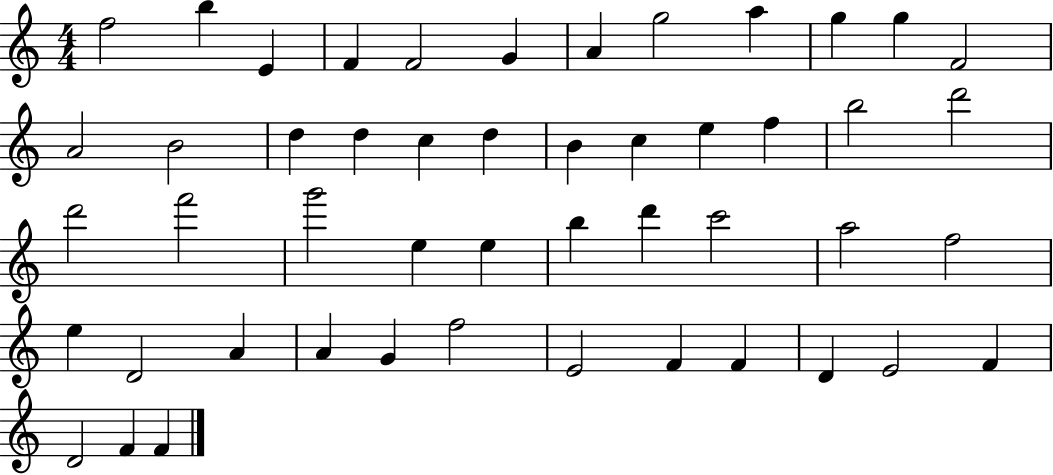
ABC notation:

X:1
T:
M:4/4
L:1/8
K:C
f4 b2 E2 | F2 F4 G2 | A2 g4 a2 | g2 g2 F4 |
A4 B4 | d2 d2 c2 d2 | B2 c2 e2 f2 | b4 d'4 |
d'4 f'4 | g'4 e2 e2 | b2 d'2 c'4 | a4 f4 |
e2 D4 A2 | A2 G2 f4 | E4 F2 F2 | D2 E4 F2 |
D4 F2 F2 |]